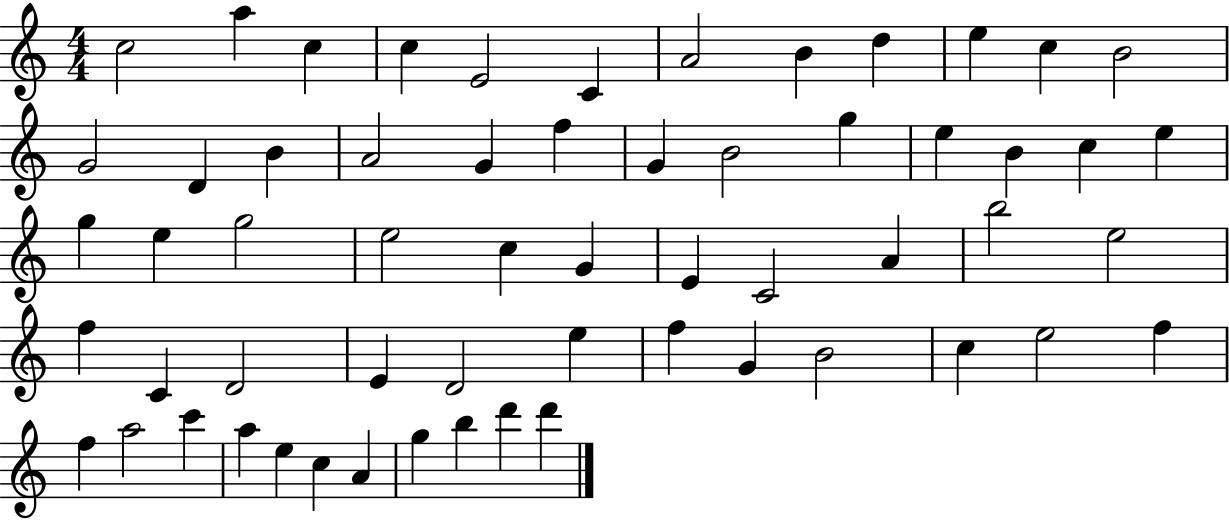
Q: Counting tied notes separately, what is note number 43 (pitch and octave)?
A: F5